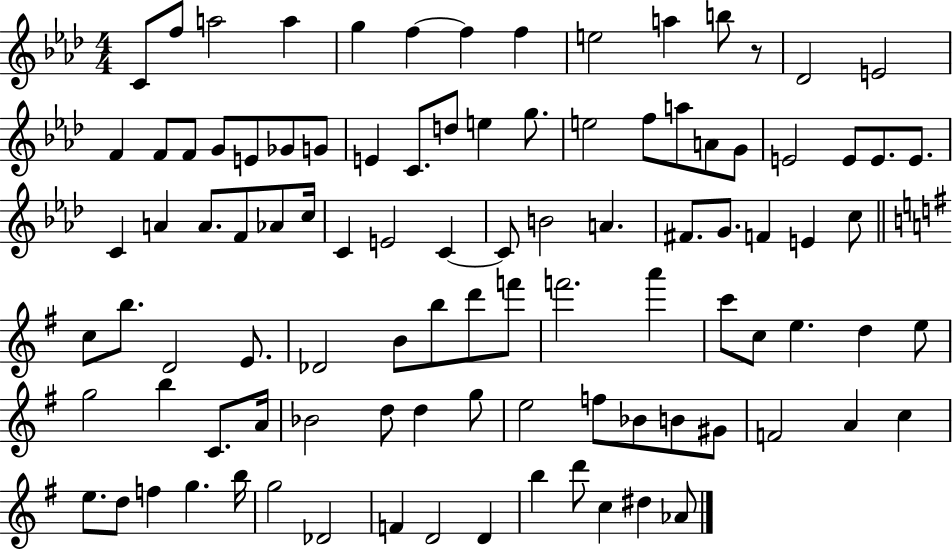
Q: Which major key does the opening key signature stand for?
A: Ab major